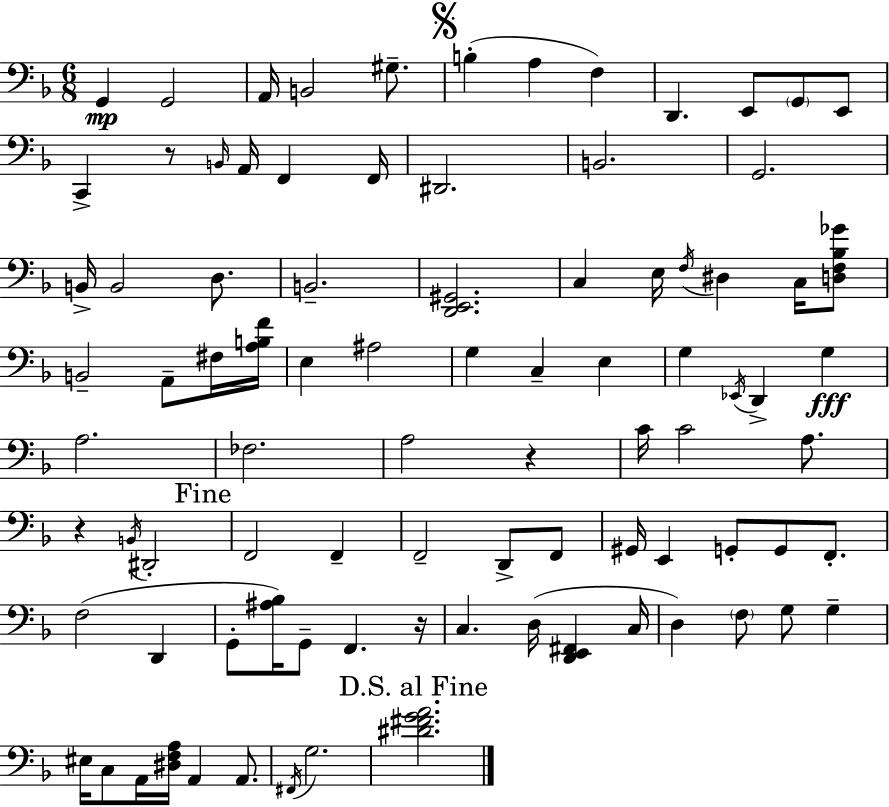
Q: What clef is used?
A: bass